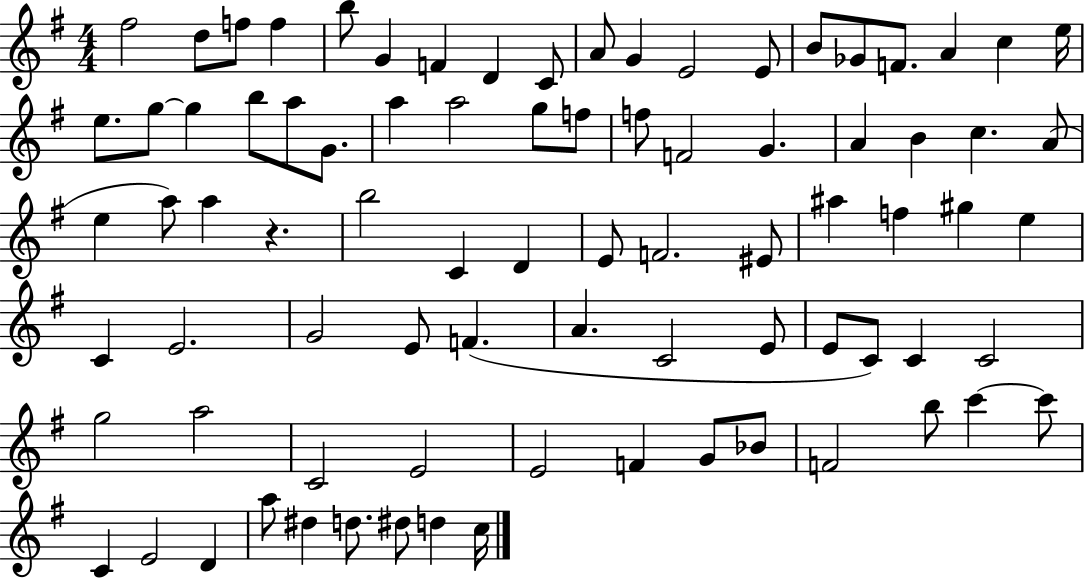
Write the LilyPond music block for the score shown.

{
  \clef treble
  \numericTimeSignature
  \time 4/4
  \key g \major
  fis''2 d''8 f''8 f''4 | b''8 g'4 f'4 d'4 c'8 | a'8 g'4 e'2 e'8 | b'8 ges'8 f'8. a'4 c''4 e''16 | \break e''8. g''8~ g''4 b''8 a''8 g'8. | a''4 a''2 g''8 f''8 | f''8 f'2 g'4. | a'4 b'4 c''4. a'8( | \break e''4 a''8) a''4 r4. | b''2 c'4 d'4 | e'8 f'2. eis'8 | ais''4 f''4 gis''4 e''4 | \break c'4 e'2. | g'2 e'8 f'4.( | a'4. c'2 e'8 | e'8 c'8) c'4 c'2 | \break g''2 a''2 | c'2 e'2 | e'2 f'4 g'8 bes'8 | f'2 b''8 c'''4~ c'''8 | \break c'4 e'2 d'4 | a''8 dis''4 d''8. dis''8 d''4 c''16 | \bar "|."
}